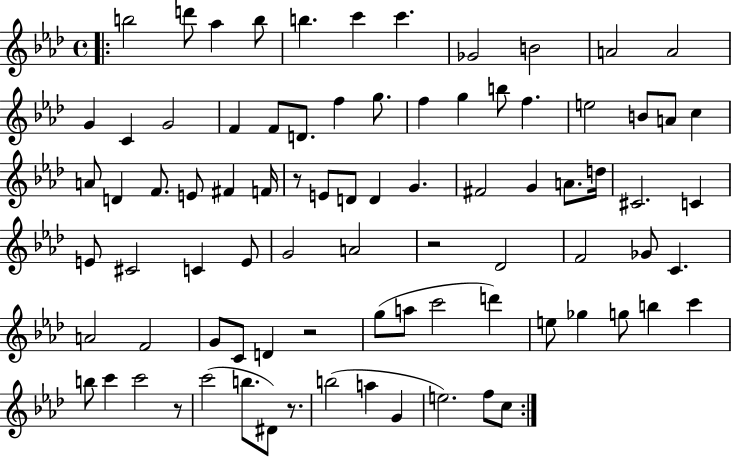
B5/h D6/e Ab5/q B5/e B5/q. C6/q C6/q. Gb4/h B4/h A4/h A4/h G4/q C4/q G4/h F4/q F4/e D4/e. F5/q G5/e. F5/q G5/q B5/e F5/q. E5/h B4/e A4/e C5/q A4/e D4/q F4/e. E4/e F#4/q F4/s R/e E4/e D4/e D4/q G4/q. F#4/h G4/q A4/e. D5/s C#4/h. C4/q E4/e C#4/h C4/q E4/e G4/h A4/h R/h Db4/h F4/h Gb4/e C4/q. A4/h F4/h G4/e C4/e D4/q R/h G5/e A5/e C6/h D6/q E5/e Gb5/q G5/e B5/q C6/q B5/e C6/q C6/h R/e C6/h B5/e. D#4/e R/e. B5/h A5/q G4/q E5/h. F5/e C5/e